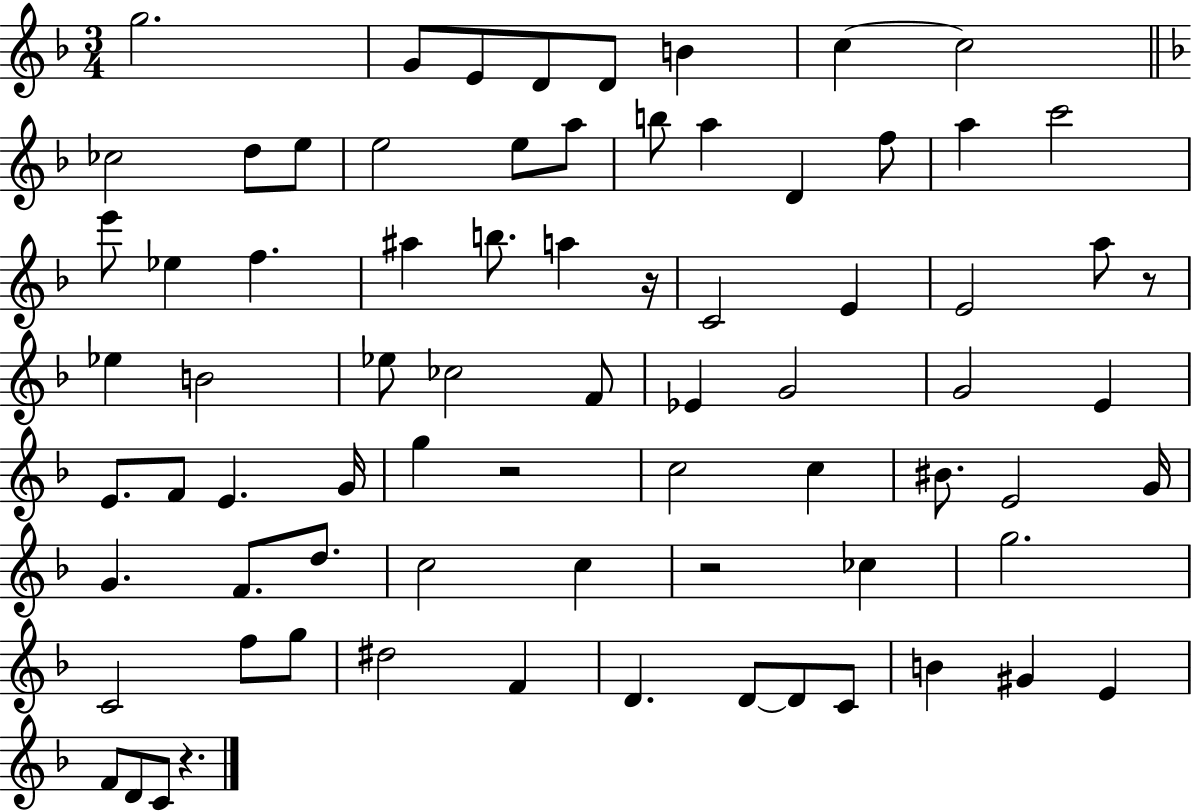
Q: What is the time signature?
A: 3/4